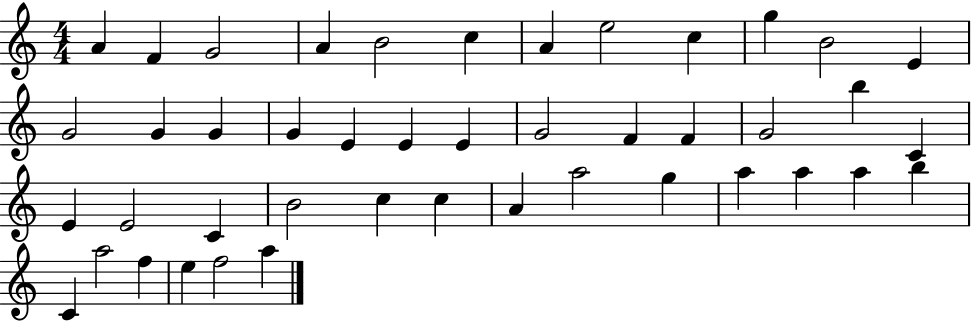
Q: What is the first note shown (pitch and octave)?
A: A4